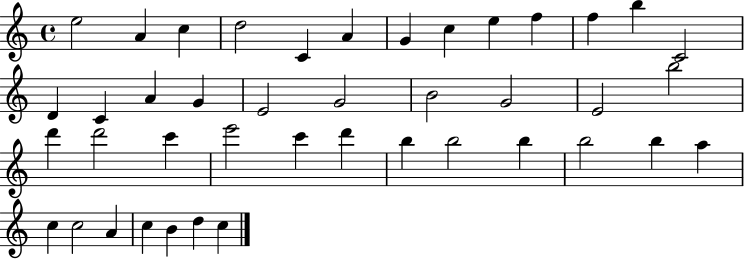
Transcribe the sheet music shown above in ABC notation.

X:1
T:
M:C
L:1/8
K:C
e4 A2 c2 | d4 C2 A2 | G2 c2 e2 f2 | f2 b2 C4 |
D2 C2 A2 G2 | E4 G4 | B4 G4 | E4 b4 |
d'2 d'4 c'2 | e'4 c'2 d'2 | b2 b4 b2 | b4 b2 a2 |
c2 c4 A2 | c2 B2 d2 c2 |]